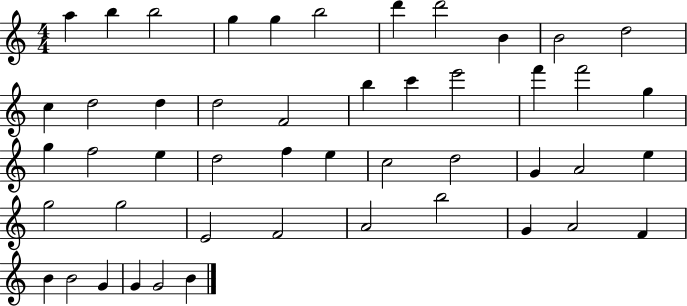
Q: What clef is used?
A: treble